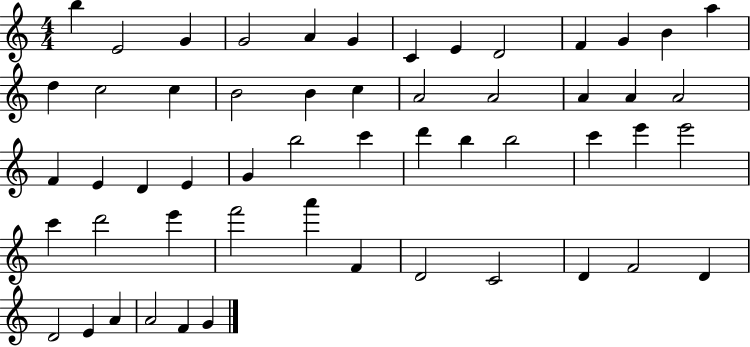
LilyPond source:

{
  \clef treble
  \numericTimeSignature
  \time 4/4
  \key c \major
  b''4 e'2 g'4 | g'2 a'4 g'4 | c'4 e'4 d'2 | f'4 g'4 b'4 a''4 | \break d''4 c''2 c''4 | b'2 b'4 c''4 | a'2 a'2 | a'4 a'4 a'2 | \break f'4 e'4 d'4 e'4 | g'4 b''2 c'''4 | d'''4 b''4 b''2 | c'''4 e'''4 e'''2 | \break c'''4 d'''2 e'''4 | f'''2 a'''4 f'4 | d'2 c'2 | d'4 f'2 d'4 | \break d'2 e'4 a'4 | a'2 f'4 g'4 | \bar "|."
}